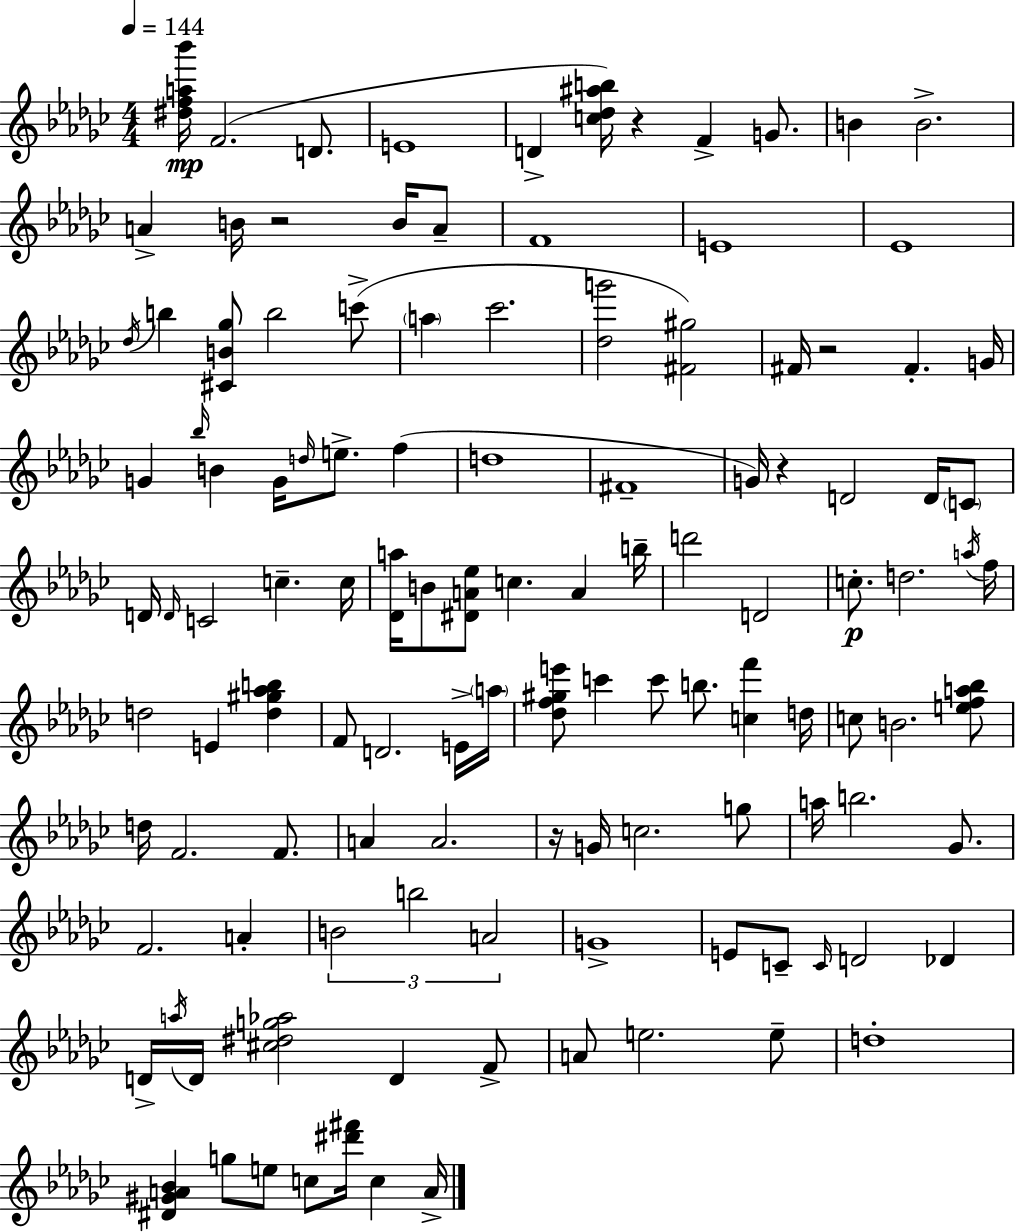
[D#5,F5,A5,Bb6]/s F4/h. D4/e. E4/w D4/q [C5,Db5,A#5,B5]/s R/q F4/q G4/e. B4/q B4/h. A4/q B4/s R/h B4/s A4/e F4/w E4/w Eb4/w {Db5/s} B5/q [C#4,B4,Gb5]/e B5/h C6/e A5/q Cb6/h. [Db5,G6]/h [F#4,G#5]/h F#4/s R/h F#4/q. G4/s G4/q {Bb5/s} B4/q G4/s {D5/s} E5/e. F5/q D5/w F#4/w G4/s R/q D4/h D4/s C4/e D4/s {D4/s} C4/h C5/q. C5/s [Db4,A5]/s B4/e [D#4,A4,Eb5]/e C5/q. A4/q B5/s D6/h D4/h C5/e. D5/h. {A5/s} F5/s D5/h E4/q [D5,G#5,Ab5,B5]/q F4/e D4/h. E4/s A5/s [Db5,F5,G#5,E6]/e C6/q C6/e B5/e. [C5,F6]/q D5/s C5/e B4/h. [E5,F5,A5,Bb5]/e D5/s F4/h. F4/e. A4/q A4/h. R/s G4/s C5/h. G5/e A5/s B5/h. Gb4/e. F4/h. A4/q 3(B4/h B5/h A4/h) G4/w E4/e C4/e {C4/s} D4/h Db4/q D4/s {A5/s} D4/s [C#5,D#5,G5,Ab5]/h D4/q F4/e A4/e E5/h. E5/e D5/w [D#4,G#4,A4,Bb4]/q G5/e E5/e C5/e [D#6,F#6]/s C5/q A4/s